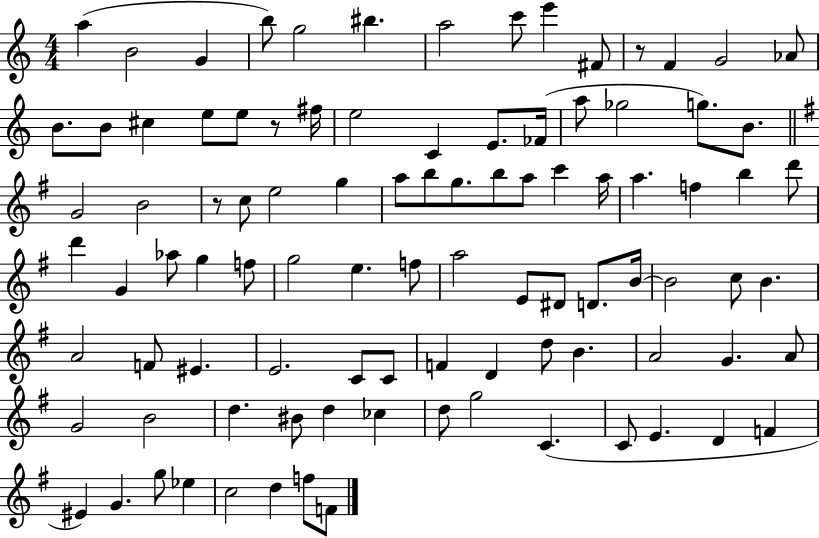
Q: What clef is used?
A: treble